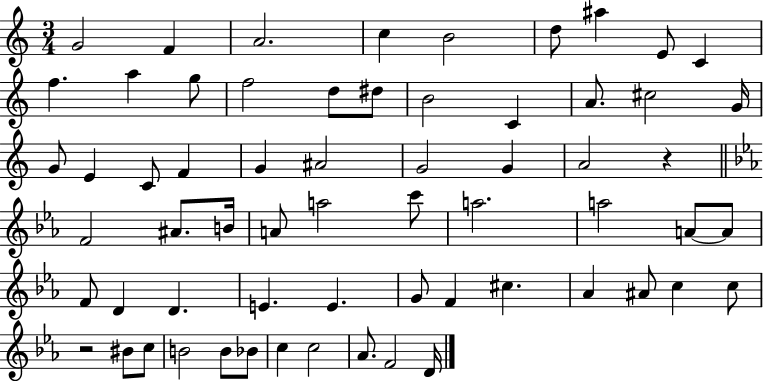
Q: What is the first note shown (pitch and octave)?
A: G4